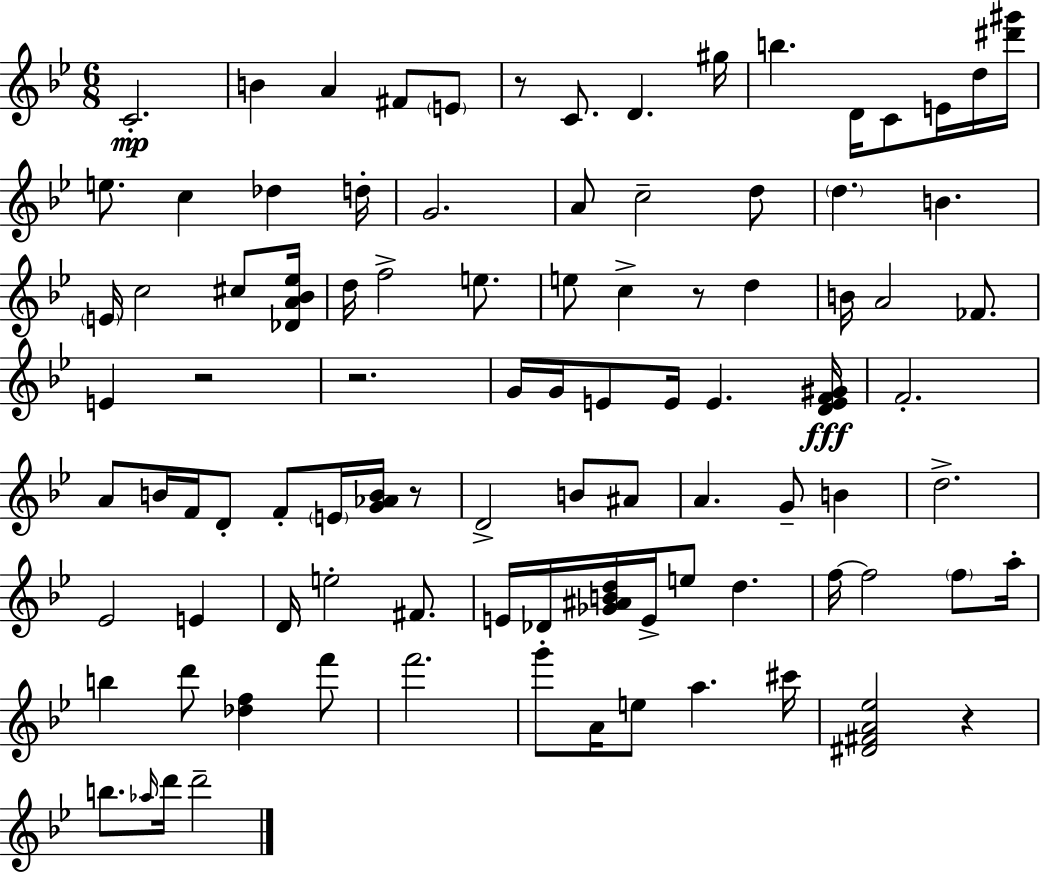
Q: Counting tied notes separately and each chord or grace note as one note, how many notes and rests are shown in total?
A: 95